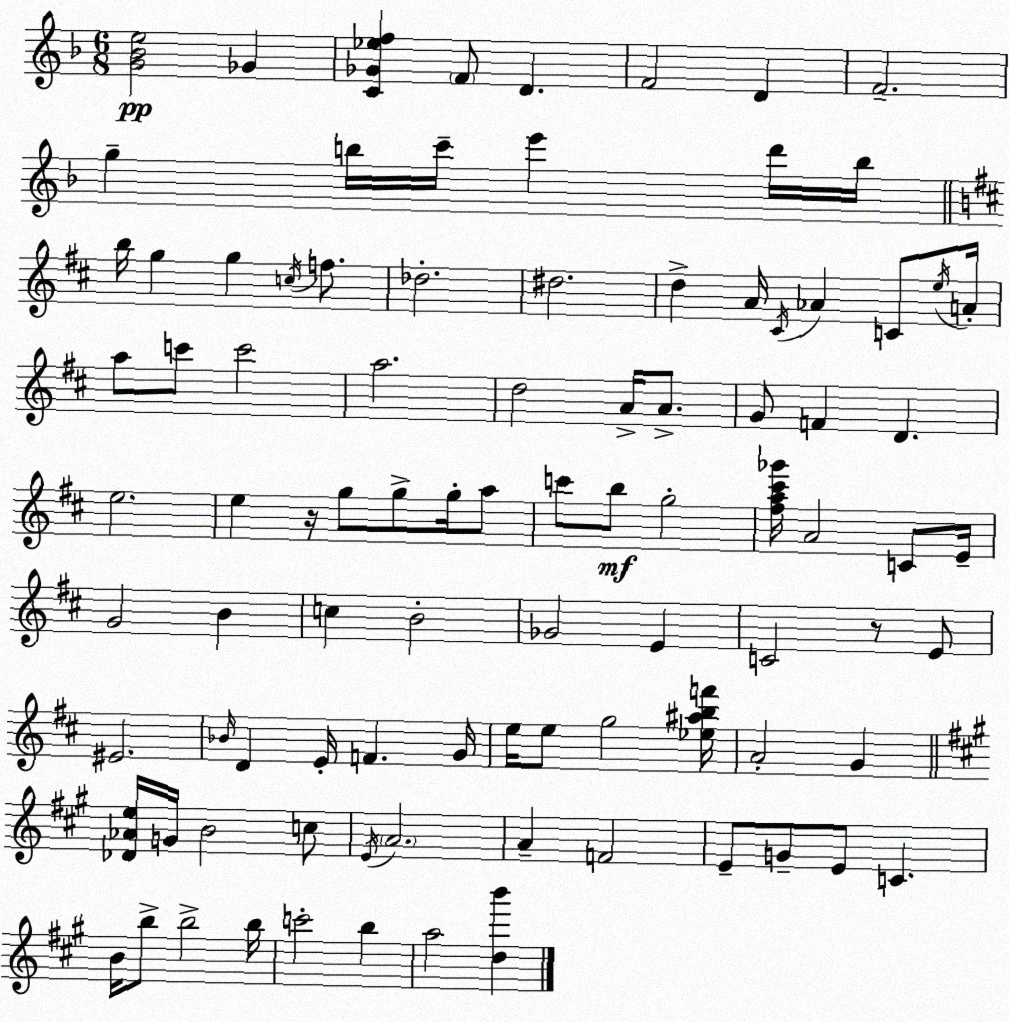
X:1
T:
M:6/8
L:1/8
K:F
!pp![GBe]4 _G2 | [C_G_ef]2 F D3 | F4 D2 | !tenuto!F6 |
!tenuto!g2 =b/2 !tenuto!c'/2 e'2 d'/2 =b/2 ||
K:D
b/2 g2 g2 {/=c/2} =f3/2 | ._d6 | ^d6 | !accent!d2 A/2 {/C/2} _A2 =C {/e/2} .=A/2 |
a =c' =c'4 | a6 | d4 !accent!A/2 !accent!A3/2 | G =F2 D3 |
e6 | e2 z/2 g !accent!g .g/2 a | =c' !mf!b .g4 | [fac'_g']/2 A4 =C !tenuto!E/2 |
G4 B2 | =c2 .B4 | _G4 E2 | =C4 z E |
^E6 | {_B/2} D2 .E/2 =F3 G/2 | e/2 e g4 [_e^ab=f']/2 | .A4 G2 ||
K:A
[_D_Ae]/2 =G/2 B4 =c | {/E/2} A6 | !tenuto!A2 =F4 | !tenuto!E !tenuto!=G E =C3 |
B/2 !accent!b !accent!b4 b/2 | .=c'4 b2 | a4 [db']2 |]